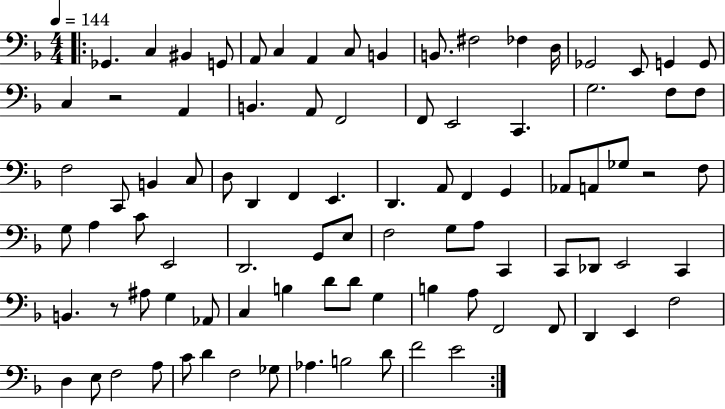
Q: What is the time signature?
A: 4/4